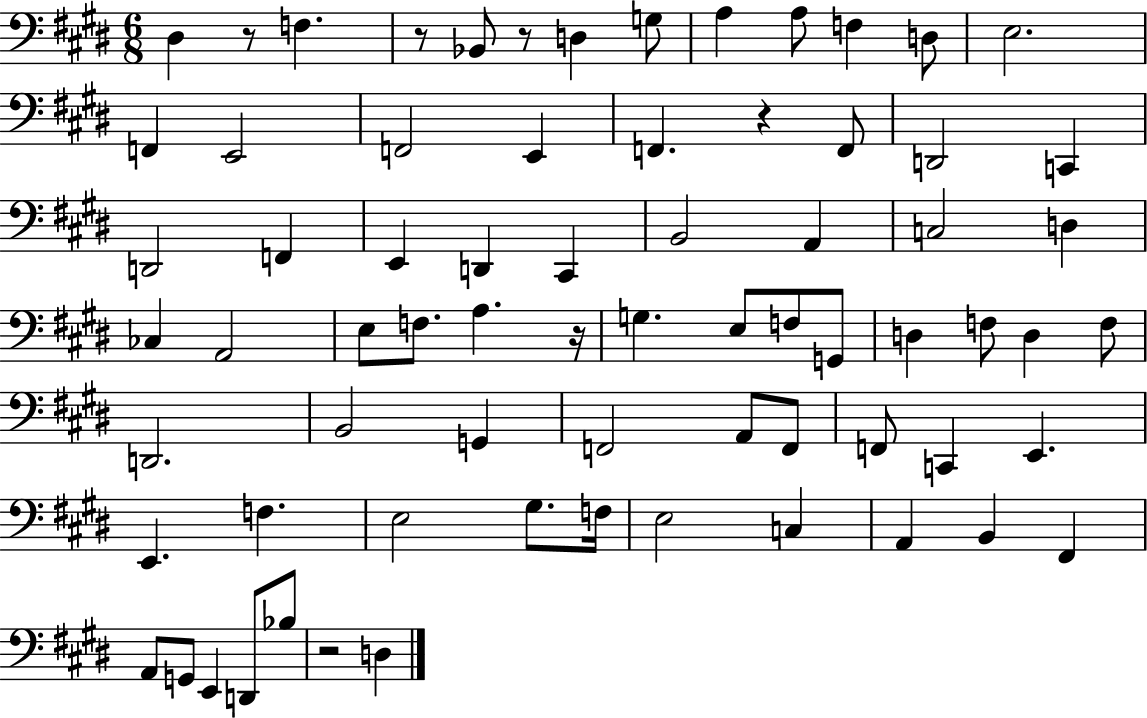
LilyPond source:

{
  \clef bass
  \numericTimeSignature
  \time 6/8
  \key e \major
  dis4 r8 f4. | r8 bes,8 r8 d4 g8 | a4 a8 f4 d8 | e2. | \break f,4 e,2 | f,2 e,4 | f,4. r4 f,8 | d,2 c,4 | \break d,2 f,4 | e,4 d,4 cis,4 | b,2 a,4 | c2 d4 | \break ces4 a,2 | e8 f8. a4. r16 | g4. e8 f8 g,8 | d4 f8 d4 f8 | \break d,2. | b,2 g,4 | f,2 a,8 f,8 | f,8 c,4 e,4. | \break e,4. f4. | e2 gis8. f16 | e2 c4 | a,4 b,4 fis,4 | \break a,8 g,8 e,4 d,8 bes8 | r2 d4 | \bar "|."
}